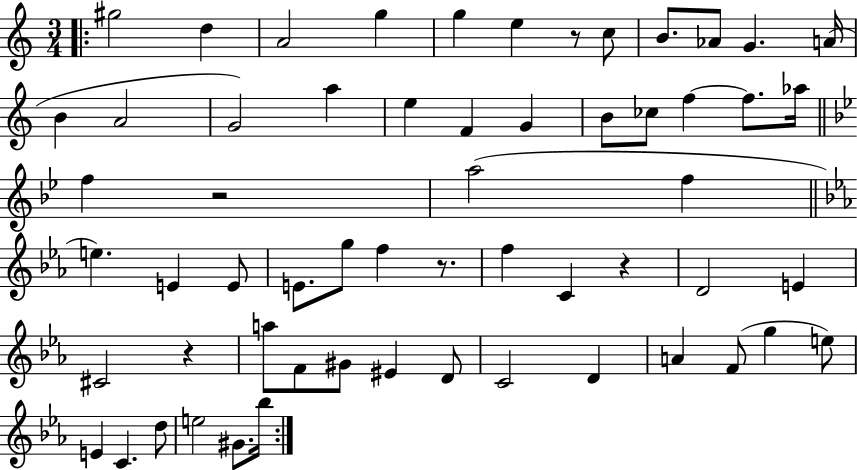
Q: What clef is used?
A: treble